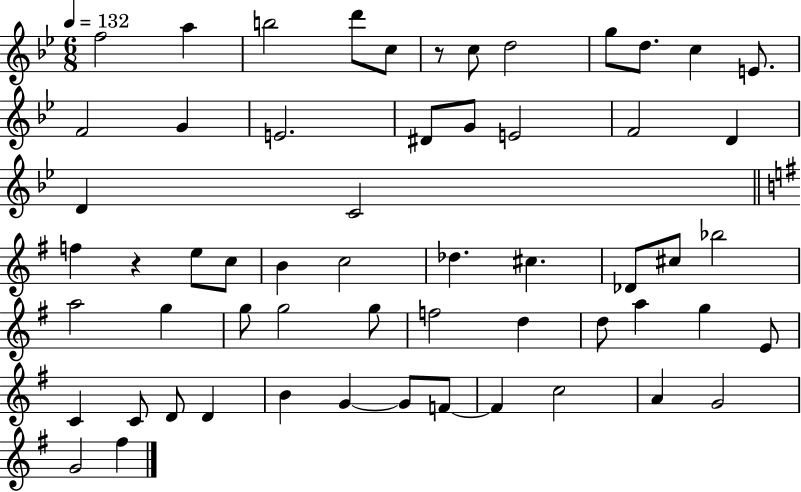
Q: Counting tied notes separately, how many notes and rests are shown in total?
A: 58